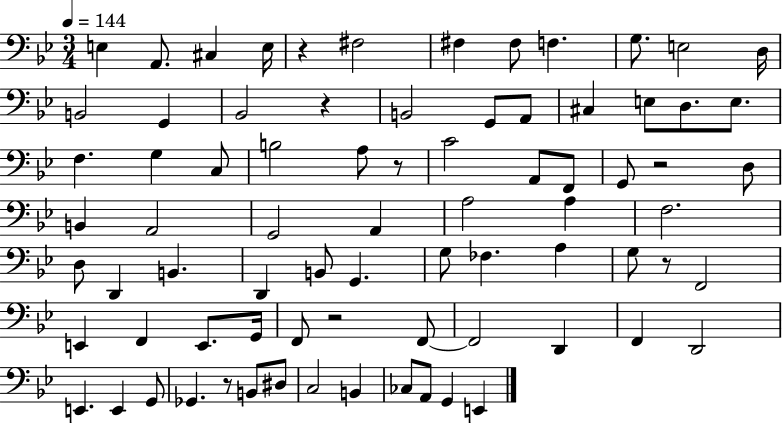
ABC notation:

X:1
T:
M:3/4
L:1/8
Q:1/4=144
K:Bb clef=bass
=E,2 A,,3/2 ^C,2 =E,/2 | z2 ^F,4 | ^F,2 ^F, =F,3 | G,3/2 =E,4 D,/2 |
=B,,4 G,,2 | B,,4 z2 | =B,,4 G,, A,, | ^C,2 =E, D,3/2 =E,3/2 |
F,3 G,2 C, | =B,4 A, z | C4 A,, F,, | G,, z4 D, |
=B,,2 A,,4 | G,,4 A,,2 | A,4 A,2 | F,6 |
D, D,,2 =B,,3 | D,,2 =B,, G,,3 | G, _F,3 A,2 | G, z F,,4 |
=E,,2 F,,2 =E,,3/2 G,,/2 | F,, z4 F,,- | F,,4 D,,2 | F,,2 D,,4 |
=E,,3 =E,,2 G,, | _G,,3 z =B,, ^D, | C,4 =B,,2 | _C, A,, G,,2 =E,,2 |]